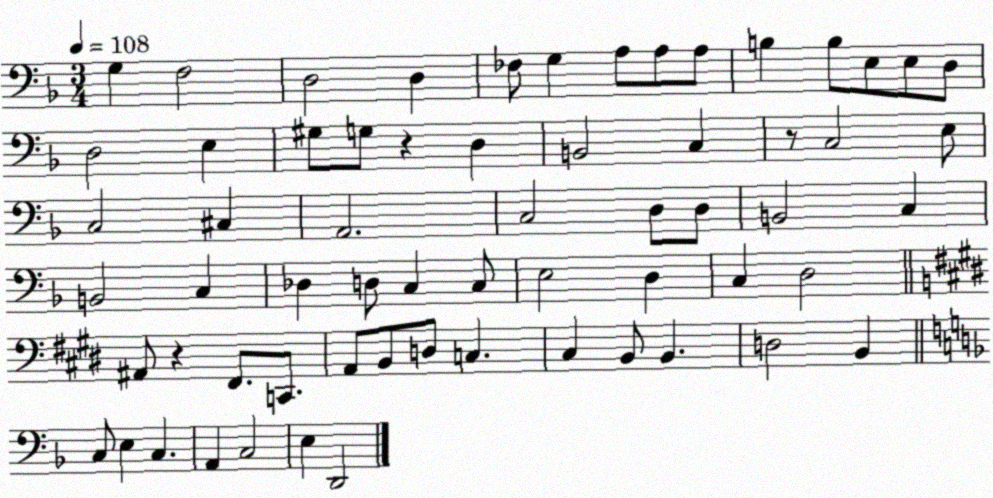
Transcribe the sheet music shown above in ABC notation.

X:1
T:
M:3/4
L:1/8
Q:1/4=108
K:F clef=bass
G,2 F,4 | D,4 D,2 | _F, G,2 A, A, A, | =B,2 =B, E, E, D, |
D,4 E,2 | ^G, =G, z2 D,2 | =B,,4 C,2 | z C,4 E, |
C,4 ^C,2 | A,,6 | C,4 D, D, | =B,,4 C,2 |
=B,,4 C,2 | _D,2 =D, C,2 C, | E,4 D,2 | C,2 D,4 ||
K:E clef=bass
^A,, z2 F,,3/2 =C,,3/2 | A,, B,, =D, =C,3 | C,2 B,, B,,3 | =D,4 B,,2 ||
K:F clef=bass
C, E,2 C,3 | A,,2 C,4 | E,2 D,,4 |]